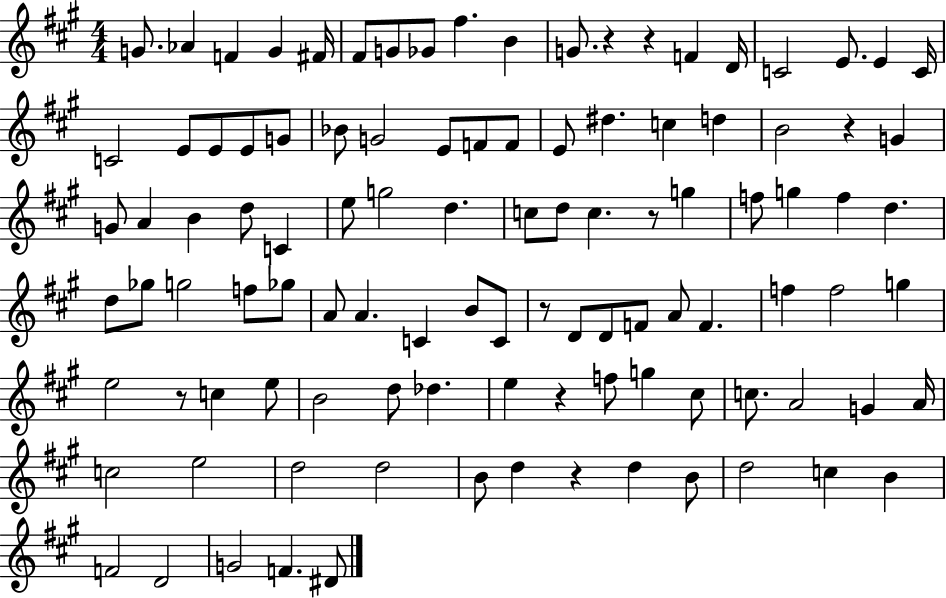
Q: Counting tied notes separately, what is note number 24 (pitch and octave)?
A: G4